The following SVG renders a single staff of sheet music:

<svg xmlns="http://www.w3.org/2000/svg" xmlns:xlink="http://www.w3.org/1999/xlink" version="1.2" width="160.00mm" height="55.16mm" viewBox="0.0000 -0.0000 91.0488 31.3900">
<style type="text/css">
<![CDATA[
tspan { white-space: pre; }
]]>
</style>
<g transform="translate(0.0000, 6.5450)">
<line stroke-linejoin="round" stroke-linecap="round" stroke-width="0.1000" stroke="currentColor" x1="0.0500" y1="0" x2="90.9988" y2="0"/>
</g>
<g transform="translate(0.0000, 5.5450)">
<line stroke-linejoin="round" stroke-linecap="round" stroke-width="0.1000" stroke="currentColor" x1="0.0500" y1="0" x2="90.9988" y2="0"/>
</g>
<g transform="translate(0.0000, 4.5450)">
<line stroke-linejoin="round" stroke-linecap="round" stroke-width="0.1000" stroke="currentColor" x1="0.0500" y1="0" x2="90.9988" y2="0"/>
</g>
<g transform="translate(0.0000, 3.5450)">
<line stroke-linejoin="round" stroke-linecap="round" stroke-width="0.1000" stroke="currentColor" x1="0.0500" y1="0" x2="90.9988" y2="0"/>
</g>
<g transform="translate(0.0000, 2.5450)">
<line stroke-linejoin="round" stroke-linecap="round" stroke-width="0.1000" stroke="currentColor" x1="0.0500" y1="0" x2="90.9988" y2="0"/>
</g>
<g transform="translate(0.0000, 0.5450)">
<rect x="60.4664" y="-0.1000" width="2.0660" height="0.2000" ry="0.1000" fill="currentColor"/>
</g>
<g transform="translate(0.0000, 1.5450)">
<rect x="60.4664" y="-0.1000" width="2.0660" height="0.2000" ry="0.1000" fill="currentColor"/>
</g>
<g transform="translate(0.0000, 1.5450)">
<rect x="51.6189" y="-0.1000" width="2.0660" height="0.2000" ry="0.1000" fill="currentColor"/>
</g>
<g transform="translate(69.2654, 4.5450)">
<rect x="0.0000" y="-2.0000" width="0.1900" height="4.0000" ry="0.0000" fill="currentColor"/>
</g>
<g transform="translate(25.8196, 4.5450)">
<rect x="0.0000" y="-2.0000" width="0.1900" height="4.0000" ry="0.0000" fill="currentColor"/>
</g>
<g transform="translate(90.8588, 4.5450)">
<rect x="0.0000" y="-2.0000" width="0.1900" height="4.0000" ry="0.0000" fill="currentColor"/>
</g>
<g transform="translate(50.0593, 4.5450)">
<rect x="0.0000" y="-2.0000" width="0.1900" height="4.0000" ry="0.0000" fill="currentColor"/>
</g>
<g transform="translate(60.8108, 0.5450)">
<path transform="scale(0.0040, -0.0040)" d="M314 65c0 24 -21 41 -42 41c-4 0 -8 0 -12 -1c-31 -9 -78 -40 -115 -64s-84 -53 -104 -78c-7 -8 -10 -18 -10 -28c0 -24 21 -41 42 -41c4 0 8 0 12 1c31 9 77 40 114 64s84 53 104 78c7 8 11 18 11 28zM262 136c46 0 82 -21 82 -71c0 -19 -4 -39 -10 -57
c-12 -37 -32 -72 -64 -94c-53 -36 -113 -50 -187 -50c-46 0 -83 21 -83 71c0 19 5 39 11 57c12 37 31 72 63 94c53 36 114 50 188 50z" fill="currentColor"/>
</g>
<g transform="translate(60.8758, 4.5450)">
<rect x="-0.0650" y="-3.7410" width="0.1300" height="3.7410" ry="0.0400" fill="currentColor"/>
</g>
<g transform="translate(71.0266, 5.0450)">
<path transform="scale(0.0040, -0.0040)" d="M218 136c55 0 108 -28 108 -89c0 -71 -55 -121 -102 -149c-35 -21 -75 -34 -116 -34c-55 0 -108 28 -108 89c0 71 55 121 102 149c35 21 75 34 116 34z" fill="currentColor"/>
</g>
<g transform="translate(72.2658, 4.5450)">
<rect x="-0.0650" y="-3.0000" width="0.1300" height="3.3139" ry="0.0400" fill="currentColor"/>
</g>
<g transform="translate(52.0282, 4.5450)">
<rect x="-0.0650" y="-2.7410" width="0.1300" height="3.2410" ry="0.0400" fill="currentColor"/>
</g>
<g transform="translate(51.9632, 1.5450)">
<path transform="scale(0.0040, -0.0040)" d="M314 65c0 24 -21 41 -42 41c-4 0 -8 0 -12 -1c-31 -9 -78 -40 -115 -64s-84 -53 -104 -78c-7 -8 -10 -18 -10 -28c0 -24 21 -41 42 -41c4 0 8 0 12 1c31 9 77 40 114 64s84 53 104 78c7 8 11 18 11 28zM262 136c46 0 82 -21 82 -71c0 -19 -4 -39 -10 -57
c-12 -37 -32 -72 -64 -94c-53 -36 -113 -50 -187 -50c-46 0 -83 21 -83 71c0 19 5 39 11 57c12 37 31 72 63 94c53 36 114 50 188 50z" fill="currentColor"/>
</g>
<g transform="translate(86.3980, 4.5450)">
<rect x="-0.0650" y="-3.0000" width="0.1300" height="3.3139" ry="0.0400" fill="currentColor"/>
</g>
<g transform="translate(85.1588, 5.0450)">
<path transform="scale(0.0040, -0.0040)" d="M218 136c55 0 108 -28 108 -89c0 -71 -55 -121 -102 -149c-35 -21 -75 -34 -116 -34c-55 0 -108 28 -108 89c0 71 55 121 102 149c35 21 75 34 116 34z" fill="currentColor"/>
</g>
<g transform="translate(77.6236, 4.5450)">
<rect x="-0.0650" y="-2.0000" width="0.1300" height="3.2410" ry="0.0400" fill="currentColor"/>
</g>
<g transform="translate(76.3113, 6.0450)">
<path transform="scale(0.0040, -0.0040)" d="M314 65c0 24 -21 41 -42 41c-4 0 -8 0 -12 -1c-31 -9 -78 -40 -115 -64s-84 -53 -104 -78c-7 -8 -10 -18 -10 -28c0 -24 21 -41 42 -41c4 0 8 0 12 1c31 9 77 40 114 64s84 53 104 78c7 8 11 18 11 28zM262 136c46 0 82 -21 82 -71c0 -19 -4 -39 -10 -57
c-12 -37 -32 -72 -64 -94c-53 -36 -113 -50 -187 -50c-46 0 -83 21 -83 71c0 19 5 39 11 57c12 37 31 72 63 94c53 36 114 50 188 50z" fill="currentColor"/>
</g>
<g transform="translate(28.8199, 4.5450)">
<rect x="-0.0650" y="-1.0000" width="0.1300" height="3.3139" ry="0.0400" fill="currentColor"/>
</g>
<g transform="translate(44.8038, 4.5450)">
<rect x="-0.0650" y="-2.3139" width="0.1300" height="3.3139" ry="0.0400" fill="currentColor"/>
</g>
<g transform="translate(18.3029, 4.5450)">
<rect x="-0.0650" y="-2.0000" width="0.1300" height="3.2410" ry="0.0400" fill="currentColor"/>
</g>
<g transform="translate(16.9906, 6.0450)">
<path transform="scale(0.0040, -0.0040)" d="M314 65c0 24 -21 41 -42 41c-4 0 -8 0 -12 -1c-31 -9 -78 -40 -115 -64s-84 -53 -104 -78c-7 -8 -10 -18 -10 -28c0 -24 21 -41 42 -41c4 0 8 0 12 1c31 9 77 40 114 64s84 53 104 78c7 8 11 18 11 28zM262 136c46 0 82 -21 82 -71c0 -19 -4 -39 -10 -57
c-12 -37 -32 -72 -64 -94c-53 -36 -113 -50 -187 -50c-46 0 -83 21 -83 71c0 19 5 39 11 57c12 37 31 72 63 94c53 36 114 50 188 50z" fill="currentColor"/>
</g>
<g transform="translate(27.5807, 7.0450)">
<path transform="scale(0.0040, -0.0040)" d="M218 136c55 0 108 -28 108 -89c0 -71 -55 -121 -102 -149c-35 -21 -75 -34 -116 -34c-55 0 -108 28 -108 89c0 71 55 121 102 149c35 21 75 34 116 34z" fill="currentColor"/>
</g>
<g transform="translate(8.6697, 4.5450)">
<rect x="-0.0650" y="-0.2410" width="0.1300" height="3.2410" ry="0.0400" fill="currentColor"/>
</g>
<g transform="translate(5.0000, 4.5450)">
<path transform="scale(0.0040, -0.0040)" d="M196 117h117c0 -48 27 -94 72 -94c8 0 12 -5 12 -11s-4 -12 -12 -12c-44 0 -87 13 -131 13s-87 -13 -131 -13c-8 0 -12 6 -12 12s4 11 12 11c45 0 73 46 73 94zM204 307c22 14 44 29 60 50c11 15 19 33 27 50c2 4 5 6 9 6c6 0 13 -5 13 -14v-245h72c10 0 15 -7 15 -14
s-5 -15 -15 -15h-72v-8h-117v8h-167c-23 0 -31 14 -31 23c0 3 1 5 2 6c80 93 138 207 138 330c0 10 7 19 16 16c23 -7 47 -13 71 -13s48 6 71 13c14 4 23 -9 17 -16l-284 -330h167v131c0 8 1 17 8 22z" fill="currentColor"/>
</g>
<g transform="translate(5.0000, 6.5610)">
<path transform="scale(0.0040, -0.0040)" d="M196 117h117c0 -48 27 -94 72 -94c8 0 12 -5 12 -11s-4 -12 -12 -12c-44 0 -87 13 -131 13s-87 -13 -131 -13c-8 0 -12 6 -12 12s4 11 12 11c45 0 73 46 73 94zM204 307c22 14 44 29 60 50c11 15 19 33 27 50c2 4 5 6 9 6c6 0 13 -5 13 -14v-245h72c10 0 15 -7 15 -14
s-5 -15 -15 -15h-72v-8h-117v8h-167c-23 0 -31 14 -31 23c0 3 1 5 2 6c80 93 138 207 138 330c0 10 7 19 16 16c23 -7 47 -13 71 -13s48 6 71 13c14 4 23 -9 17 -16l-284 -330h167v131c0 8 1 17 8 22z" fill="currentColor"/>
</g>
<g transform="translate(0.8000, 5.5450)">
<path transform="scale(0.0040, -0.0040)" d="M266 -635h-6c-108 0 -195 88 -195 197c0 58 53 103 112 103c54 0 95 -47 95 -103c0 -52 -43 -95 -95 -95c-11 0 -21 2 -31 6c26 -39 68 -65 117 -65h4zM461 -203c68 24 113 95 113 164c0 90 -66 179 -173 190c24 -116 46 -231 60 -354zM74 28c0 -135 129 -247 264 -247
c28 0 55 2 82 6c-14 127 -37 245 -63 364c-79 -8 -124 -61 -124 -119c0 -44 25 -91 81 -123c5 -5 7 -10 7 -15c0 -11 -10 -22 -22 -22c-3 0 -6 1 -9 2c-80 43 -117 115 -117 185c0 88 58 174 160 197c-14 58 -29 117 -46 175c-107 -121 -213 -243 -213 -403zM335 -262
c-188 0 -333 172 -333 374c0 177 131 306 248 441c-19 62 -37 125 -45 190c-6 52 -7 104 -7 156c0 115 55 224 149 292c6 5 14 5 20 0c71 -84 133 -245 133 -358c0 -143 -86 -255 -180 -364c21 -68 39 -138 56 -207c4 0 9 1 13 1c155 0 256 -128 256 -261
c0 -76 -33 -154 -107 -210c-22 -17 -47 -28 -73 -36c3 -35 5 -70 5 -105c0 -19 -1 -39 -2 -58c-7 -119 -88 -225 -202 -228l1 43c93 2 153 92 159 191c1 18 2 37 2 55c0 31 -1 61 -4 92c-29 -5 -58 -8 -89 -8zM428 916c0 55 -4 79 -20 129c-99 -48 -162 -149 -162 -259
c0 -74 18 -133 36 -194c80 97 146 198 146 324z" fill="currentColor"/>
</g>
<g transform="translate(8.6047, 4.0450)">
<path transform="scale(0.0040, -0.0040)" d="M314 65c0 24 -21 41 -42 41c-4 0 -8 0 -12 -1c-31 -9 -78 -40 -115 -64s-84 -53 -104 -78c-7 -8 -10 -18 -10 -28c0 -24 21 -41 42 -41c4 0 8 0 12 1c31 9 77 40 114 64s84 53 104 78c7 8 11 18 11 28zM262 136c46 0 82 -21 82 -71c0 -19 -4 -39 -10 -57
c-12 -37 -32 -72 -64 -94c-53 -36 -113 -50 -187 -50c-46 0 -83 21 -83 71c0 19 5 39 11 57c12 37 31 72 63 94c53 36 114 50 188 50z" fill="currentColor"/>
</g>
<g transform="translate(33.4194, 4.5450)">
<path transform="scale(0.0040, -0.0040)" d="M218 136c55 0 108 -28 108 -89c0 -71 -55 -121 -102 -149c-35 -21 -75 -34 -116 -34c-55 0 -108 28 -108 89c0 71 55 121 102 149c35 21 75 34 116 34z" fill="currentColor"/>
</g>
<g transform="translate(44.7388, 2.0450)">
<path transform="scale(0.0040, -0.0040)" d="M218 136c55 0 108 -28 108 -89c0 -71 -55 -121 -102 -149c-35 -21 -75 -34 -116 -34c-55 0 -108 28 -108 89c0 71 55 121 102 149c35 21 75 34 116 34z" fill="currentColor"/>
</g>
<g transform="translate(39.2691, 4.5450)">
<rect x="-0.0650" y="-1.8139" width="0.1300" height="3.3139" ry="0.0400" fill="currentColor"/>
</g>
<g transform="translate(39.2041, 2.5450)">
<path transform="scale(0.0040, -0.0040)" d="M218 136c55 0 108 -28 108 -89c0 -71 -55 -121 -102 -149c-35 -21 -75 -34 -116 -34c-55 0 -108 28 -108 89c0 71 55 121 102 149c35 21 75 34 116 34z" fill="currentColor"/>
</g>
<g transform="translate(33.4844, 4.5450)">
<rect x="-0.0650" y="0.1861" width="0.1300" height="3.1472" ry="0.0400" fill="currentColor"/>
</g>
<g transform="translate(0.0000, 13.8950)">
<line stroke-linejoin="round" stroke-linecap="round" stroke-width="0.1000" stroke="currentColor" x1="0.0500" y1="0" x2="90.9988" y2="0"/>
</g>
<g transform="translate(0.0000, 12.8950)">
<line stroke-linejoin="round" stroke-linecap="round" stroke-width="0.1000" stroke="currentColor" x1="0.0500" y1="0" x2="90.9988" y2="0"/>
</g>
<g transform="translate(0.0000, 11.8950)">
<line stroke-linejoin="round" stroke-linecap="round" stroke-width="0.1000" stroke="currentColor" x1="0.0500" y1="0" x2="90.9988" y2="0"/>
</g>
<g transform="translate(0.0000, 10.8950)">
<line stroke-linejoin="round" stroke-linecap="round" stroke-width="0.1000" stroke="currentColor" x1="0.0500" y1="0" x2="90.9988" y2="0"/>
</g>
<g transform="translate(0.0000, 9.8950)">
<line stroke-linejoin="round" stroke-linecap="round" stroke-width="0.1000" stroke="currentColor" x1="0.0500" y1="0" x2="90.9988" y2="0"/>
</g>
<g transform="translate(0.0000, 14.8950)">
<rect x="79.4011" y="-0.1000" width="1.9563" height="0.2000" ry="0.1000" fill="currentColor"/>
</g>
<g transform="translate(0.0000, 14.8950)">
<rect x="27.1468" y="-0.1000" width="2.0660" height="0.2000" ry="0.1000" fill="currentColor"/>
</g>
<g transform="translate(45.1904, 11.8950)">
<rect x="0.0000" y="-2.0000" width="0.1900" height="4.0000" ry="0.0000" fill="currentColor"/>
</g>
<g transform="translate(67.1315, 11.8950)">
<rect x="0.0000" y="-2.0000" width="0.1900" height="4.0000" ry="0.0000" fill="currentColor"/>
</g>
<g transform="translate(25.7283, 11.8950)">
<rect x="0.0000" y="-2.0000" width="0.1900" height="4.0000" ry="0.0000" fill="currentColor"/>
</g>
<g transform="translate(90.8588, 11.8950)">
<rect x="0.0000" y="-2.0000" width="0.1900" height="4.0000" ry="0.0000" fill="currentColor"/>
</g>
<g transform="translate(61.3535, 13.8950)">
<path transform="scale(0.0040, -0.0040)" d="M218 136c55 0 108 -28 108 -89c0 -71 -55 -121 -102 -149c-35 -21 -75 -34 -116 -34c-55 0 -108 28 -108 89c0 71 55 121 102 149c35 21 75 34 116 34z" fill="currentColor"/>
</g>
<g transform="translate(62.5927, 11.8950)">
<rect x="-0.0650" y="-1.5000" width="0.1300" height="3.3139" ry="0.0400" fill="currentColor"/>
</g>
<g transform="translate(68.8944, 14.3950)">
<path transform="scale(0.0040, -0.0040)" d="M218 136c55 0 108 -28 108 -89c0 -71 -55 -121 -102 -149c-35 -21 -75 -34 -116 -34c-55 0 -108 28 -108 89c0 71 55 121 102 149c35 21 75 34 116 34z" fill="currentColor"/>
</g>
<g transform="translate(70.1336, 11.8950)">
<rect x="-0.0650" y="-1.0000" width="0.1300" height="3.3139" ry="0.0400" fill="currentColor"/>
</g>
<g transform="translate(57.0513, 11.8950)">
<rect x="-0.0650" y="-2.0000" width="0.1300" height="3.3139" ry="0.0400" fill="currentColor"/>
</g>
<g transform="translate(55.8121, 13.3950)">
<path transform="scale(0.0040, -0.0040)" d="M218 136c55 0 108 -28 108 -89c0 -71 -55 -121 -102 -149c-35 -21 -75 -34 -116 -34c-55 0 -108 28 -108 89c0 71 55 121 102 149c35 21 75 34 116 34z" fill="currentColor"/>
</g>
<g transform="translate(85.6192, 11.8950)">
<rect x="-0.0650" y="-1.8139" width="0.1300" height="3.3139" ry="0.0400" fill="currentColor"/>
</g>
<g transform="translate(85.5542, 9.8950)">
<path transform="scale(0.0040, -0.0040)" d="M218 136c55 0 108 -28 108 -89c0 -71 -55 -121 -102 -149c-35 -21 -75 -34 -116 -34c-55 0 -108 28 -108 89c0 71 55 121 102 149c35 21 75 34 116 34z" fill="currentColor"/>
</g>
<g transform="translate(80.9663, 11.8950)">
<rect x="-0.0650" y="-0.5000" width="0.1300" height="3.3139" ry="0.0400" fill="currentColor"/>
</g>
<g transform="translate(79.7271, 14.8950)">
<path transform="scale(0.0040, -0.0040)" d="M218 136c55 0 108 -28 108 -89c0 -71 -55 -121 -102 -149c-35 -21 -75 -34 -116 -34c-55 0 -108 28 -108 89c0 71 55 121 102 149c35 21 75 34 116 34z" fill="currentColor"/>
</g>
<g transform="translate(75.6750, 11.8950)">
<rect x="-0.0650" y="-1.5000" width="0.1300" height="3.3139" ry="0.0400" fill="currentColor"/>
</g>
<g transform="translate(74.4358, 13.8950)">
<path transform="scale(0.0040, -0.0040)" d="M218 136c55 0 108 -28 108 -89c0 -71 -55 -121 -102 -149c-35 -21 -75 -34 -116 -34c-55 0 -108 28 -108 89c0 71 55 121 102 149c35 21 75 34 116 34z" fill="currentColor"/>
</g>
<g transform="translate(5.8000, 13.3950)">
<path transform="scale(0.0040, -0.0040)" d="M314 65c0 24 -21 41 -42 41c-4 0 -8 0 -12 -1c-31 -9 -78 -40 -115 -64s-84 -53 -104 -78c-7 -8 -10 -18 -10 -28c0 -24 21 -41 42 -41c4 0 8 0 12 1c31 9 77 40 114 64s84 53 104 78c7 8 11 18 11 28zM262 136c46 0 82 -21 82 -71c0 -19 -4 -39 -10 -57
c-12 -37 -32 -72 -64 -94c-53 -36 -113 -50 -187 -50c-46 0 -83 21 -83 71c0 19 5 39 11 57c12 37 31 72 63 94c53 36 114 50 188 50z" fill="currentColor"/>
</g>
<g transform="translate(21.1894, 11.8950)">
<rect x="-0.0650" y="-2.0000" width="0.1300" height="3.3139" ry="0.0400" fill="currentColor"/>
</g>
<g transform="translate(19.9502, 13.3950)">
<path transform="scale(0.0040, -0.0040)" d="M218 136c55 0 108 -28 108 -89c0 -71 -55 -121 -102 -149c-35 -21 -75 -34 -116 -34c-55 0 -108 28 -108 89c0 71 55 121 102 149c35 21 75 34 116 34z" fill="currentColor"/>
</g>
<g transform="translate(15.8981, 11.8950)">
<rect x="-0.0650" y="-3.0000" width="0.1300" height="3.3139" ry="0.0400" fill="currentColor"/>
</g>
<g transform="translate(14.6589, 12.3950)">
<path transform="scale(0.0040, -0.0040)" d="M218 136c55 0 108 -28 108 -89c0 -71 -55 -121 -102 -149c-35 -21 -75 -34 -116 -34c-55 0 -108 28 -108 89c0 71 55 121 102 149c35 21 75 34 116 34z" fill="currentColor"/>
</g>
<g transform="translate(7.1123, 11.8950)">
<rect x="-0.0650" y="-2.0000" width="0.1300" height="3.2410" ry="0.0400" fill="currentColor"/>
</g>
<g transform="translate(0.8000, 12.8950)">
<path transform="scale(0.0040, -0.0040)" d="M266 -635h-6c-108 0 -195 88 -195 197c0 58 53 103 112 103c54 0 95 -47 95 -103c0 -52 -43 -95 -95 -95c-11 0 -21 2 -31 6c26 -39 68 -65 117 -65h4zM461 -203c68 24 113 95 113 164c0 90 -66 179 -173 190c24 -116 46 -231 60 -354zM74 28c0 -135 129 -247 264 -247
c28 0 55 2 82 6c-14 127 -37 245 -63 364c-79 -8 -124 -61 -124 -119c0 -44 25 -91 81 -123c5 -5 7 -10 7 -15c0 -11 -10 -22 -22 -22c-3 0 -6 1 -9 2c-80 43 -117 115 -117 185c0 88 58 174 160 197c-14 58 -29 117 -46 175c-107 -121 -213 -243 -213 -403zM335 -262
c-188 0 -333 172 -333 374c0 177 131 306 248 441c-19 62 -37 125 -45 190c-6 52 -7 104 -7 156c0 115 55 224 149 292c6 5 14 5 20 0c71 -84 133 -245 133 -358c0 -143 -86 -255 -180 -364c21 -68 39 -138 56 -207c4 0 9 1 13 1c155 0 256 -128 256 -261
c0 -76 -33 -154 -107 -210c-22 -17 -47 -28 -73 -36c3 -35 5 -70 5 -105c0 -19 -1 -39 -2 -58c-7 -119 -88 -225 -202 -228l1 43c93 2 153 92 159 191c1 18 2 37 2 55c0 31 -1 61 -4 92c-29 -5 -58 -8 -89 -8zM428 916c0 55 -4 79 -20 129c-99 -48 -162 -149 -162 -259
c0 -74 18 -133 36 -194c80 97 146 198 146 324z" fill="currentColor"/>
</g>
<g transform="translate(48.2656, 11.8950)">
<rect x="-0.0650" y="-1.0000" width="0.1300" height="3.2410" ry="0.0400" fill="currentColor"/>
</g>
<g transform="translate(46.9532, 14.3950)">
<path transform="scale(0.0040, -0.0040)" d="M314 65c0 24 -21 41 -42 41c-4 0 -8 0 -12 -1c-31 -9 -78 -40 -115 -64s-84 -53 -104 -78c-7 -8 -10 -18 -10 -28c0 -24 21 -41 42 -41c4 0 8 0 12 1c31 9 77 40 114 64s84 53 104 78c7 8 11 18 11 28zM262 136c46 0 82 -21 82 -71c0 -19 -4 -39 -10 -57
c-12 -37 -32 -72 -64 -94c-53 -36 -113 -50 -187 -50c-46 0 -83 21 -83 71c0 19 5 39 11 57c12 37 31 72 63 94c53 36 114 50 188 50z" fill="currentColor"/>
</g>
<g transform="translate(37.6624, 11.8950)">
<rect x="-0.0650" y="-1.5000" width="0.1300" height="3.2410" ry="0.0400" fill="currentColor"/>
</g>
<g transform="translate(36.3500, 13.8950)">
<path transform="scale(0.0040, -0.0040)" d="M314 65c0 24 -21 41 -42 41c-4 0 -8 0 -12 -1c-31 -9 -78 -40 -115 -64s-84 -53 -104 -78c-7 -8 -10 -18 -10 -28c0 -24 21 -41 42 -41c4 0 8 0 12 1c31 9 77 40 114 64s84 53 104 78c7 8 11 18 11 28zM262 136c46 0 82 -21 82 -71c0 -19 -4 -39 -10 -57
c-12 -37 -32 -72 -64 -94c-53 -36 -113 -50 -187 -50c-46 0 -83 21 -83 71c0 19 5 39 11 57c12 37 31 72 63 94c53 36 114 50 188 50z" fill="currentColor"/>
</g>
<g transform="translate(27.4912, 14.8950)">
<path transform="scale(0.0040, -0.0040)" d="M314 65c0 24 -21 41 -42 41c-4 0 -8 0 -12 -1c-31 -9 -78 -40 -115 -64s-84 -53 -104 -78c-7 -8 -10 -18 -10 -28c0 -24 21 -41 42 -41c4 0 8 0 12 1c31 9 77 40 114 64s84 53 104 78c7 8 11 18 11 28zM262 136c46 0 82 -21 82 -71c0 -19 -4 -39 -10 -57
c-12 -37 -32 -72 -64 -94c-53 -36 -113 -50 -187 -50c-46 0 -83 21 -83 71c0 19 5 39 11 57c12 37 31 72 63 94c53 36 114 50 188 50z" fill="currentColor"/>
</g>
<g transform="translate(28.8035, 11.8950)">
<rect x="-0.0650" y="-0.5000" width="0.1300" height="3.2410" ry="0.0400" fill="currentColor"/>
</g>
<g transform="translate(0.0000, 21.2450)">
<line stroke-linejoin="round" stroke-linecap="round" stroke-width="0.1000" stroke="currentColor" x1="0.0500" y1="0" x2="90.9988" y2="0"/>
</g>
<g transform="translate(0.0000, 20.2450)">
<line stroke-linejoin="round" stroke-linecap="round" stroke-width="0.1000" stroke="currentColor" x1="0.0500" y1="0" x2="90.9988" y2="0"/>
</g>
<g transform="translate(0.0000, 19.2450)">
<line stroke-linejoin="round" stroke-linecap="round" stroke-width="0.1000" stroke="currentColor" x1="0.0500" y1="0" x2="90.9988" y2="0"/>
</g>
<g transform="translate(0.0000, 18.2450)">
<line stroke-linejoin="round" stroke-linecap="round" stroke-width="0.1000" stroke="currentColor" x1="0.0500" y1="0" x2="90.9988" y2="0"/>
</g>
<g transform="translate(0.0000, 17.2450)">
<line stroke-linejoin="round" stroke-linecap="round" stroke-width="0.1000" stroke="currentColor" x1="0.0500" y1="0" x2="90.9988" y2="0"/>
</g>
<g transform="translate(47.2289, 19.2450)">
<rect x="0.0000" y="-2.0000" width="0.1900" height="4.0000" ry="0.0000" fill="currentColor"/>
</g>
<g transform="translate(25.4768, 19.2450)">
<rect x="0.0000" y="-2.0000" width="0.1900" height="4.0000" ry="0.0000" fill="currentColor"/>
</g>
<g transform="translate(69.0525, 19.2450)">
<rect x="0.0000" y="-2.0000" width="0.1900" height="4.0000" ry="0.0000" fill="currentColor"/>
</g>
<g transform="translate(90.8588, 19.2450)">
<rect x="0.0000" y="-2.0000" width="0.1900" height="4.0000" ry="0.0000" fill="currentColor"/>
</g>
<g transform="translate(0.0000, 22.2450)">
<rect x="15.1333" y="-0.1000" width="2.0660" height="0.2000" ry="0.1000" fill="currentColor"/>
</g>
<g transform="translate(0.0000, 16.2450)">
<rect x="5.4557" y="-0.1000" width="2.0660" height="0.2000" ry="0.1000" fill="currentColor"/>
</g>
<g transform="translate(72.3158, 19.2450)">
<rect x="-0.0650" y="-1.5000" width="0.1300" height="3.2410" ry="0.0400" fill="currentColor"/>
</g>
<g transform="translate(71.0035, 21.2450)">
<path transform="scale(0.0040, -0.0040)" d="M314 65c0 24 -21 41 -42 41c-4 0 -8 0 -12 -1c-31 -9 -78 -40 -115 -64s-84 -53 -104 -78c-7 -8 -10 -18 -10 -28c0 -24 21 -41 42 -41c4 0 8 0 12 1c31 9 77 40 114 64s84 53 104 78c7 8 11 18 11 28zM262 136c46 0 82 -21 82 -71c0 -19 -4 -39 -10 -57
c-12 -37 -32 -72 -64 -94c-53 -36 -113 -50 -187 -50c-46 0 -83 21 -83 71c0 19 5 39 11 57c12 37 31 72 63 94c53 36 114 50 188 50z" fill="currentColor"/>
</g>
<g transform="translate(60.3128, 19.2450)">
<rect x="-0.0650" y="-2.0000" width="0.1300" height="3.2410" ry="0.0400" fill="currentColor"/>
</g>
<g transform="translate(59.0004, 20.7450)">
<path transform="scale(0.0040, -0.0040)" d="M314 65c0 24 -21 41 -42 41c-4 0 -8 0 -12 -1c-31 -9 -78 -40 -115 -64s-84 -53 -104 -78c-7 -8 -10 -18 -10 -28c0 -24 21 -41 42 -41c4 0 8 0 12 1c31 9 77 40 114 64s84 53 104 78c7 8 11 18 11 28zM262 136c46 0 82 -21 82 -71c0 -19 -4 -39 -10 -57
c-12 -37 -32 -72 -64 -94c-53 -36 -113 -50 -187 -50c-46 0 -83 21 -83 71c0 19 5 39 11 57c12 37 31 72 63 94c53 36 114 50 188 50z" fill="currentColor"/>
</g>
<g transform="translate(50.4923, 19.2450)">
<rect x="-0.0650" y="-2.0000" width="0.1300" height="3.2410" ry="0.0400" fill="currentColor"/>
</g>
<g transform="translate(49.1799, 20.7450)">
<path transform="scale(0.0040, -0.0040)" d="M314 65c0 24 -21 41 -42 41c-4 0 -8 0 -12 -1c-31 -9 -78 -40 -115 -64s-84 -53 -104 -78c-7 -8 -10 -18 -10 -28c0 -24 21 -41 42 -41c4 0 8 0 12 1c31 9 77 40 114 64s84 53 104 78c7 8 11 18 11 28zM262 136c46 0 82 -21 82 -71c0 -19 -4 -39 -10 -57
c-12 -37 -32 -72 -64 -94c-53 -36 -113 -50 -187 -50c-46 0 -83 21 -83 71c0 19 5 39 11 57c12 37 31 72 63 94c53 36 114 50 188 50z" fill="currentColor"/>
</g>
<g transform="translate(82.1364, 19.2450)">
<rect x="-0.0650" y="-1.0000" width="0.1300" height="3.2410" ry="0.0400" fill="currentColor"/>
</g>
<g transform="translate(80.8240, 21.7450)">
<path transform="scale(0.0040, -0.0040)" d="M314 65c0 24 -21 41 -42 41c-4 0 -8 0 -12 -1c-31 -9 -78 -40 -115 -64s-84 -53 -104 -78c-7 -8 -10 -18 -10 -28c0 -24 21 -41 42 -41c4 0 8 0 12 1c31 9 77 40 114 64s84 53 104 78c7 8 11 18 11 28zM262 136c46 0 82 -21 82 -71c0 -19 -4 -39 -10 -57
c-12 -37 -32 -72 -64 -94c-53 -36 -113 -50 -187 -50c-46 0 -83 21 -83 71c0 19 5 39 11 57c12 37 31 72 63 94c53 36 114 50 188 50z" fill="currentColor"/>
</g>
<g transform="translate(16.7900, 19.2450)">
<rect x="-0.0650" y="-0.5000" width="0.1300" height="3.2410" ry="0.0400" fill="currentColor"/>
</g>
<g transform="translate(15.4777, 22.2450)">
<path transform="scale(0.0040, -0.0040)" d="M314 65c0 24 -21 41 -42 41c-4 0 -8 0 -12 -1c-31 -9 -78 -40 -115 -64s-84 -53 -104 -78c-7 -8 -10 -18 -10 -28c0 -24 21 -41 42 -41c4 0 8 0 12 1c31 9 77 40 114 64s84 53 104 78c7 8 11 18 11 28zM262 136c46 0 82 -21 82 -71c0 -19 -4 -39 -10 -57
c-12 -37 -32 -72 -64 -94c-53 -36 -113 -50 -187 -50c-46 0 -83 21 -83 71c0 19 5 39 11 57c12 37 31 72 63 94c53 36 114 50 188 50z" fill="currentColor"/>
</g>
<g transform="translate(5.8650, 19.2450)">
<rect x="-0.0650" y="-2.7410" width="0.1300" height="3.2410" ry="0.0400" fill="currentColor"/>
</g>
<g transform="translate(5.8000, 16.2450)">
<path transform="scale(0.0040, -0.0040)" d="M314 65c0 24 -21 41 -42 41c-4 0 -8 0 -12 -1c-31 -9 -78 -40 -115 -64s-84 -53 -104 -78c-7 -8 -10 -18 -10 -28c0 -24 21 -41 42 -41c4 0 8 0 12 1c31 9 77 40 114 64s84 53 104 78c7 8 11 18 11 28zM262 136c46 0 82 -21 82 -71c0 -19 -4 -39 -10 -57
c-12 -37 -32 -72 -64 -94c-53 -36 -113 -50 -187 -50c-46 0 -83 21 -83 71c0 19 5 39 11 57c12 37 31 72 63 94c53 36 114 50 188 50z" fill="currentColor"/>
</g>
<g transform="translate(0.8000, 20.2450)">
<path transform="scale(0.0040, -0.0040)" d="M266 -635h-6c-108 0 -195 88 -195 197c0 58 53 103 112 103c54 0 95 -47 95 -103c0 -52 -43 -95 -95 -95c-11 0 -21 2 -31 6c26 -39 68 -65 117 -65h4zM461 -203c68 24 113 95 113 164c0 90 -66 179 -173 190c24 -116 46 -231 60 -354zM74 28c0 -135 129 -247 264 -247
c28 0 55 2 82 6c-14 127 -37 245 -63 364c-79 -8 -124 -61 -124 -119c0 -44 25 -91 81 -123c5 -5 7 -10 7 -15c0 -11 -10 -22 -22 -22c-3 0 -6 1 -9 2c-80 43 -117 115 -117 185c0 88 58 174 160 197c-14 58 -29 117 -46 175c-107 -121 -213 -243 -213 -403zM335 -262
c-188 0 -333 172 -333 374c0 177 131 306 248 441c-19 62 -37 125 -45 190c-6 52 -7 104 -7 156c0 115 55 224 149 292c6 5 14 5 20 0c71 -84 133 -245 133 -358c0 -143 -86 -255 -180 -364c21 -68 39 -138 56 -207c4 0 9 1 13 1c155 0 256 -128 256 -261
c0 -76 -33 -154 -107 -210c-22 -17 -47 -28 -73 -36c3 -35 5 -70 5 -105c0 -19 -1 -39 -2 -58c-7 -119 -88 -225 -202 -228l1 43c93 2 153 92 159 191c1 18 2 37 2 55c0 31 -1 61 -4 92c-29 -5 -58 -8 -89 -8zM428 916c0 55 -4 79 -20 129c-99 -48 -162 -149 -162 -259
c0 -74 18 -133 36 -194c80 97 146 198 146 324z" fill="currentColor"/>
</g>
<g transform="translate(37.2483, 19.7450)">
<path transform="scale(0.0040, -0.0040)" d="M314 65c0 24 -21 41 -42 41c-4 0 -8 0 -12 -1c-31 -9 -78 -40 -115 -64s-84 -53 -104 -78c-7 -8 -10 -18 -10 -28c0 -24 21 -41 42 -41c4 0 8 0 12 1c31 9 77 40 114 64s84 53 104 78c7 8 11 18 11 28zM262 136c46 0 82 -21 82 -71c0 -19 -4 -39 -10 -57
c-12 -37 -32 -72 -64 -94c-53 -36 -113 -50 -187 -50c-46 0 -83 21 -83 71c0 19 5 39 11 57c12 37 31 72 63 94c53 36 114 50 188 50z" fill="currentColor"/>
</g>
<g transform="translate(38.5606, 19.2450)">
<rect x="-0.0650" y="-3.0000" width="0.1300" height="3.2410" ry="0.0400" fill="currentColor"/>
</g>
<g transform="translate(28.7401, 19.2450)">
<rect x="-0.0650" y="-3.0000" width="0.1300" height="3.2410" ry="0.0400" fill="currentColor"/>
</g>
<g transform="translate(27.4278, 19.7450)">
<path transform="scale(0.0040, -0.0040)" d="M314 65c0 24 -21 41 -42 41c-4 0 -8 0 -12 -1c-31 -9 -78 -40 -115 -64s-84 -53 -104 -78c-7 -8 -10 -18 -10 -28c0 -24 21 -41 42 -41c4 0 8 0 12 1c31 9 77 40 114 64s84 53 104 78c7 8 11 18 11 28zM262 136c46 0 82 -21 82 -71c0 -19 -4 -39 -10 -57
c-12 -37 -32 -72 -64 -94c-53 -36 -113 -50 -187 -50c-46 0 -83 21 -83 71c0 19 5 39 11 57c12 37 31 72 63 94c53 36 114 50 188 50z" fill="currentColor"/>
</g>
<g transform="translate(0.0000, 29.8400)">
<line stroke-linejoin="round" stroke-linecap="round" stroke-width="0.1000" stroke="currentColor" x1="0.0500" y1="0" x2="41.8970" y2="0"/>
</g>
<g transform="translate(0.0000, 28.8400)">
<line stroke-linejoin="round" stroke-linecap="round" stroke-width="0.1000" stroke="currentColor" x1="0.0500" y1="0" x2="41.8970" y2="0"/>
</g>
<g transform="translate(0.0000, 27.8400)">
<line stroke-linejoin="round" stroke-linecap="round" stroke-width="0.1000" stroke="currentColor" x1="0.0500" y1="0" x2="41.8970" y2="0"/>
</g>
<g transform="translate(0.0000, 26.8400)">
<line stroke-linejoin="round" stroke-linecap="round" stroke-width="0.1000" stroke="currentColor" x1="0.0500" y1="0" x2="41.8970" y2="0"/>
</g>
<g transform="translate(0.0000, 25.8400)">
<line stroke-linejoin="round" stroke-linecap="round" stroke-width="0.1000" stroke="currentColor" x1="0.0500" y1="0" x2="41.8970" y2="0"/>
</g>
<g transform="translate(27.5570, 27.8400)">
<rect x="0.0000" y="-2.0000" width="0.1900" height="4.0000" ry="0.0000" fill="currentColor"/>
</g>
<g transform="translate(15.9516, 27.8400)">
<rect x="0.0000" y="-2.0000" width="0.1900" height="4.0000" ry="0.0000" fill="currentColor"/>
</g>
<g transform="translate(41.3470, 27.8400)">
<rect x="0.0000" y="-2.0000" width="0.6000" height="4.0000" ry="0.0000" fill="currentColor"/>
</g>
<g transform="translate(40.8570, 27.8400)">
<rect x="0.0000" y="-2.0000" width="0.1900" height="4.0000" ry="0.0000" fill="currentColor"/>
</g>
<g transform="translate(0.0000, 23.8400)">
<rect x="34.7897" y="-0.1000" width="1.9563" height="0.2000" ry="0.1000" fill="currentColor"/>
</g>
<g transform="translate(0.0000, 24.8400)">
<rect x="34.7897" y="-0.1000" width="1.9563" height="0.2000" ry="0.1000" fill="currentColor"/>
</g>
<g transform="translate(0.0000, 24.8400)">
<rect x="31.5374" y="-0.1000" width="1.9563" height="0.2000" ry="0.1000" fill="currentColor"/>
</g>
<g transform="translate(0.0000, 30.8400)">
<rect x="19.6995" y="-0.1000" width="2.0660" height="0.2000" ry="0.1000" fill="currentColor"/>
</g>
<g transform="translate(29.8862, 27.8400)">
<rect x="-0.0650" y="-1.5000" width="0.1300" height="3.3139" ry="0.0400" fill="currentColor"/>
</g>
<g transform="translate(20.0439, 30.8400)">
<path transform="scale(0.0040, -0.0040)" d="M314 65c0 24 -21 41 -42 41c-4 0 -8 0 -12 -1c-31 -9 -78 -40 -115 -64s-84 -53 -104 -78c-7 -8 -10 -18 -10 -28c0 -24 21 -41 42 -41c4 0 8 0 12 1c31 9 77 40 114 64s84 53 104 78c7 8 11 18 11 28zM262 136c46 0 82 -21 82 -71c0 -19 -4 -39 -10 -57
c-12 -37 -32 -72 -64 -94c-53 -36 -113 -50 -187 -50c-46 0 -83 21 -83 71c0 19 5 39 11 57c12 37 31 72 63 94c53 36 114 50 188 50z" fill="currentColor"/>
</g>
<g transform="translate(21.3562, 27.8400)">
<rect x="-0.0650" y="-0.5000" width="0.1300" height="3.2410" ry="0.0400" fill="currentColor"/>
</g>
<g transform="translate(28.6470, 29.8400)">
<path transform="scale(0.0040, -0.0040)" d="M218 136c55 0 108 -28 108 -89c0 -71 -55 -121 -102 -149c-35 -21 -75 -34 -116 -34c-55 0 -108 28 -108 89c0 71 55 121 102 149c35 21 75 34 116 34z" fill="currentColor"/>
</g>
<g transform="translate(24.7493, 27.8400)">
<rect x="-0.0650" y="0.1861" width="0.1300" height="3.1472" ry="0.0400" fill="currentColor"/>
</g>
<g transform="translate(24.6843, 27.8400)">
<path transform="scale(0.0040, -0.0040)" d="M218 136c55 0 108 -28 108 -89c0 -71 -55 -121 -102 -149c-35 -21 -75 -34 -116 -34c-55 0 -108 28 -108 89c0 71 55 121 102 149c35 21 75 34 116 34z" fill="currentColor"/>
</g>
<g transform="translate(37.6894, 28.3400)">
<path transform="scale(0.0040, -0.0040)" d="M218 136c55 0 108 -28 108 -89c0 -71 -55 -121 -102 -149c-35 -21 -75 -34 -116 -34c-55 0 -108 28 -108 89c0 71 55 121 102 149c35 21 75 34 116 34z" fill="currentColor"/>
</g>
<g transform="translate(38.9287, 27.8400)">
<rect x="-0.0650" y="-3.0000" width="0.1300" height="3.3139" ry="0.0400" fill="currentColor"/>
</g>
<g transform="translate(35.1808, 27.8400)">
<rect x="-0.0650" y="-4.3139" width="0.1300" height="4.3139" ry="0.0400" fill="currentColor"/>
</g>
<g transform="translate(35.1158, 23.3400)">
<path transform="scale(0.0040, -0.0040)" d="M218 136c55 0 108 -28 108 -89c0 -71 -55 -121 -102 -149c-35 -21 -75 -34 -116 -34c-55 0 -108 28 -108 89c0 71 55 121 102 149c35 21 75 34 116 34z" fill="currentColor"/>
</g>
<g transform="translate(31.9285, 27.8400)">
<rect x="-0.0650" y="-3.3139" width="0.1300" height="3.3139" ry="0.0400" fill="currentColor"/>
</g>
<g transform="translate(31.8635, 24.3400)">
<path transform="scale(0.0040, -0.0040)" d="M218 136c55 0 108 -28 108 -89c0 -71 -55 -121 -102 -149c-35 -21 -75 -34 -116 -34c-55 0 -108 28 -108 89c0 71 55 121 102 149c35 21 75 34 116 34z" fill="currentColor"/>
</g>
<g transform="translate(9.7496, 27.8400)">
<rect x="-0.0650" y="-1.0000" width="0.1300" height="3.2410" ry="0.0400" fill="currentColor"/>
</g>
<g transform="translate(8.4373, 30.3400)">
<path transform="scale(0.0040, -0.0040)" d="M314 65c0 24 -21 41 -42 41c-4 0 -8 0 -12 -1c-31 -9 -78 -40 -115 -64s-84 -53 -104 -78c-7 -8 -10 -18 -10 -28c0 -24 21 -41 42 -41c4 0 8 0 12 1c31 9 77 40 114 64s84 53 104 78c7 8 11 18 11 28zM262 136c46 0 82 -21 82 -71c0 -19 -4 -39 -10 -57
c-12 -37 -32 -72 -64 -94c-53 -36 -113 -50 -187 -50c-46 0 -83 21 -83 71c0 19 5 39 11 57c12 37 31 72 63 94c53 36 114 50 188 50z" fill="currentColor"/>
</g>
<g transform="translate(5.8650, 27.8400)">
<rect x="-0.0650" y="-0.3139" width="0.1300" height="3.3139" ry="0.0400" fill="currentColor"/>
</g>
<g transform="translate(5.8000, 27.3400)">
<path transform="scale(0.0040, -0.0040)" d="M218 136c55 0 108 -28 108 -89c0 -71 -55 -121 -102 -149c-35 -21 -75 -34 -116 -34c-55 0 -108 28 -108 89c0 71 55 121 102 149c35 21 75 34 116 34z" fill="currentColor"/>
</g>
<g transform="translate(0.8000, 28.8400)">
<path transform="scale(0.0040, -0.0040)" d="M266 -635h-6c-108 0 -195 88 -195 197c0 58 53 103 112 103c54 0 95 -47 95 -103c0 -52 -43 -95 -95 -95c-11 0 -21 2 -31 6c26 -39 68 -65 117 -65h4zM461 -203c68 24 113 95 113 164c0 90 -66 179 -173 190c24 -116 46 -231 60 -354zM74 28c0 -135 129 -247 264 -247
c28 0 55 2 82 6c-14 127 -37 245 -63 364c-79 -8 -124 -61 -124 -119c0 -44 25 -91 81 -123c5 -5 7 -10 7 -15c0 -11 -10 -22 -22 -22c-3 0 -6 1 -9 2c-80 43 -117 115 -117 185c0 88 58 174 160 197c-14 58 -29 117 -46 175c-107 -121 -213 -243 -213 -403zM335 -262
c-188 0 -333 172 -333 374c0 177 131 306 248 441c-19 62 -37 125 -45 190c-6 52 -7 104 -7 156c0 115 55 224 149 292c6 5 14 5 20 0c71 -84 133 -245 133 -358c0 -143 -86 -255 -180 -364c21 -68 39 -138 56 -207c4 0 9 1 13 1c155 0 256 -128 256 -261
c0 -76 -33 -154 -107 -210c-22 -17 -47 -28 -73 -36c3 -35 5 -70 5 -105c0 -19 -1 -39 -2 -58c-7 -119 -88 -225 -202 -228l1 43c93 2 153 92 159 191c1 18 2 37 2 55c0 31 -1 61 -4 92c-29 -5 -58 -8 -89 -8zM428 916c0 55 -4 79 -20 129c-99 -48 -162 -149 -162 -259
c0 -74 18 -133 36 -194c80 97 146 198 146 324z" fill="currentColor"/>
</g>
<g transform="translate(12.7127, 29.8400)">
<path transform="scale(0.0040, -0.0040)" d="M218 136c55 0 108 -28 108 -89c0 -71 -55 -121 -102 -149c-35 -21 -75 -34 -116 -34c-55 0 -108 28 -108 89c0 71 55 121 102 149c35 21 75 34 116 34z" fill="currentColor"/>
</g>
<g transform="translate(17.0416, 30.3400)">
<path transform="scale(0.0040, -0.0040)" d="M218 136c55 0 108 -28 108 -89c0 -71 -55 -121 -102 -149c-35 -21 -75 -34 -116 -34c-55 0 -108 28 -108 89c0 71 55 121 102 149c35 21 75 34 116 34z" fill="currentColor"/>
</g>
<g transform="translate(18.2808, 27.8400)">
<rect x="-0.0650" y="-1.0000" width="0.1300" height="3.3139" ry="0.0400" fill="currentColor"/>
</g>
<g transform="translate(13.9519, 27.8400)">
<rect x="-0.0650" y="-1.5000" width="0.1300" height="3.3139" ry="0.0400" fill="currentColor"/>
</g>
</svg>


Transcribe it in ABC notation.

X:1
T:
M:4/4
L:1/8
K:C
c4 F4 | D2 B2 f2 g2 | a4 c'4 | A2 F4 A2 |
F4 A2 F2 | C4 E4 | D4 F2 E2 | D2 E2 C2 f2 |
a4 C4 | A4 A4 | F4 F4 | E4 D4 |
c2 D4 E2 | D2 C4 B2 | E2 b2 d'2 A2 |]